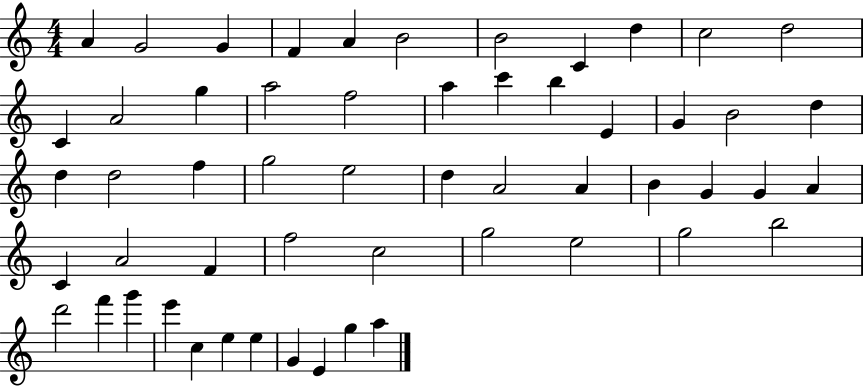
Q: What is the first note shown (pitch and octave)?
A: A4